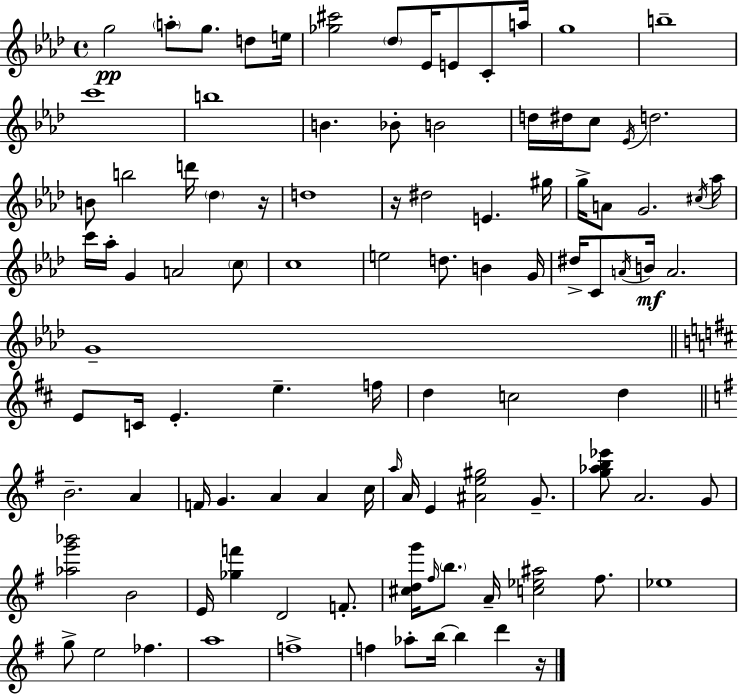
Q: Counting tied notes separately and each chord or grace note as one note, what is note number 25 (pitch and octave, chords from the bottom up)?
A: B5